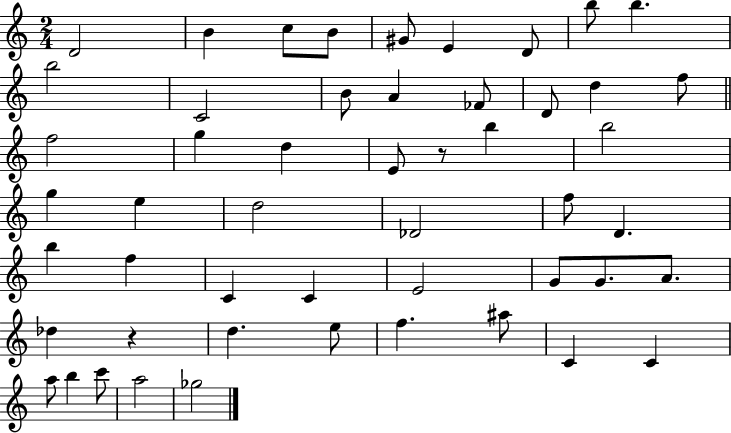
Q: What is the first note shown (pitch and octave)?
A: D4